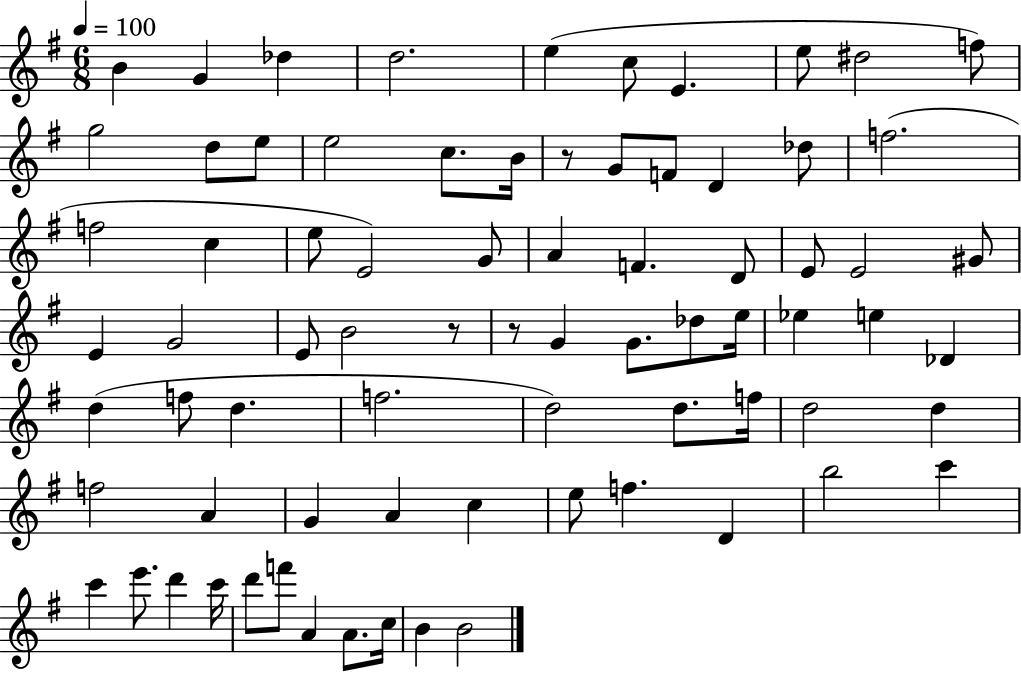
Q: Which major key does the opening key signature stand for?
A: G major